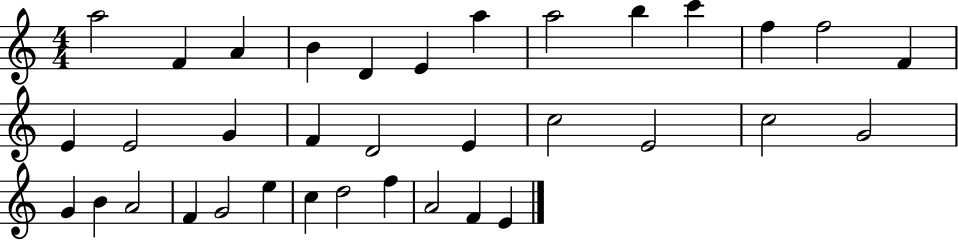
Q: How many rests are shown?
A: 0